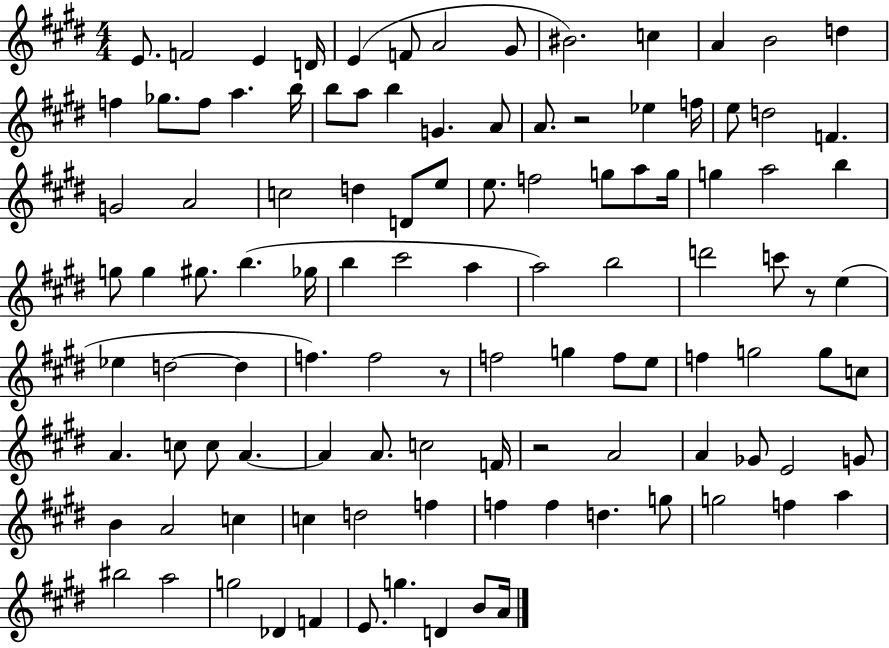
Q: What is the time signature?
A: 4/4